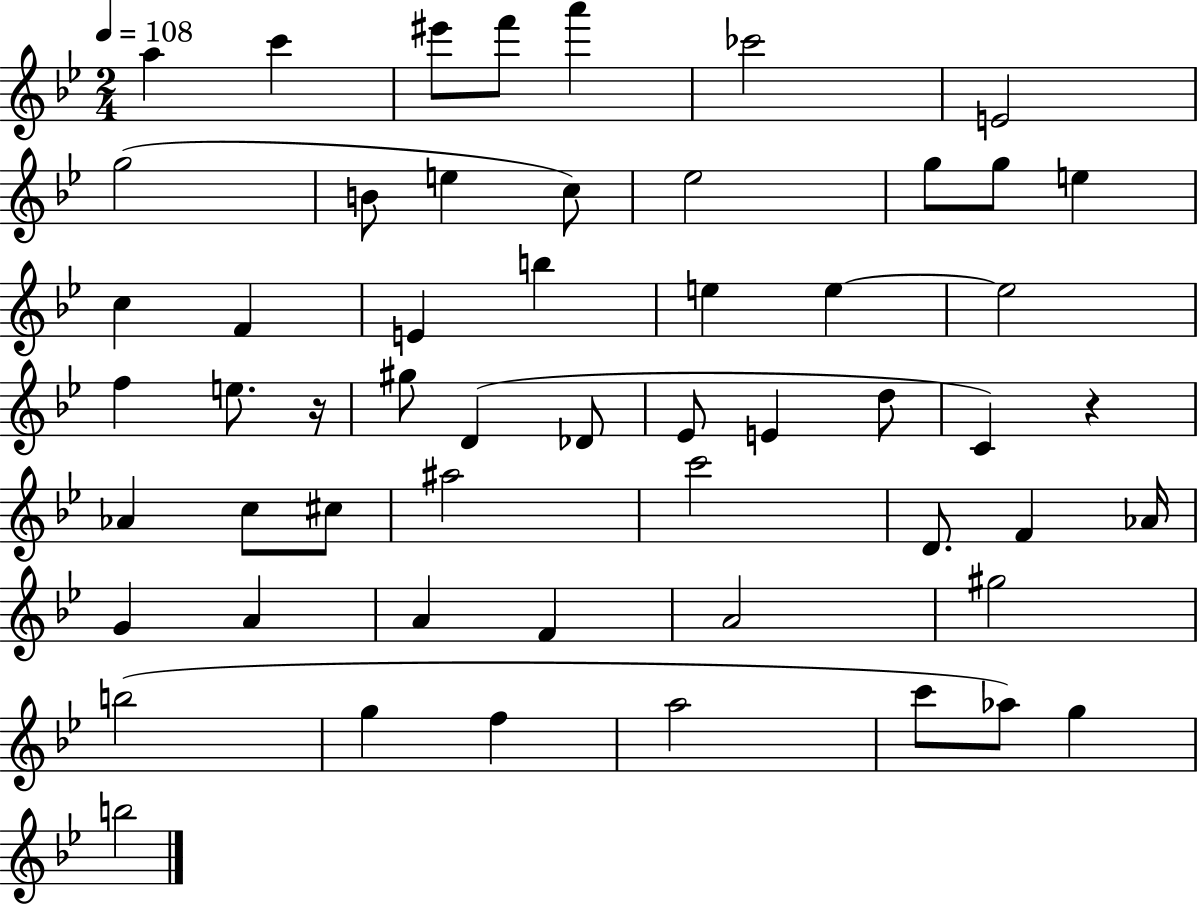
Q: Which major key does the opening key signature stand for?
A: Bb major